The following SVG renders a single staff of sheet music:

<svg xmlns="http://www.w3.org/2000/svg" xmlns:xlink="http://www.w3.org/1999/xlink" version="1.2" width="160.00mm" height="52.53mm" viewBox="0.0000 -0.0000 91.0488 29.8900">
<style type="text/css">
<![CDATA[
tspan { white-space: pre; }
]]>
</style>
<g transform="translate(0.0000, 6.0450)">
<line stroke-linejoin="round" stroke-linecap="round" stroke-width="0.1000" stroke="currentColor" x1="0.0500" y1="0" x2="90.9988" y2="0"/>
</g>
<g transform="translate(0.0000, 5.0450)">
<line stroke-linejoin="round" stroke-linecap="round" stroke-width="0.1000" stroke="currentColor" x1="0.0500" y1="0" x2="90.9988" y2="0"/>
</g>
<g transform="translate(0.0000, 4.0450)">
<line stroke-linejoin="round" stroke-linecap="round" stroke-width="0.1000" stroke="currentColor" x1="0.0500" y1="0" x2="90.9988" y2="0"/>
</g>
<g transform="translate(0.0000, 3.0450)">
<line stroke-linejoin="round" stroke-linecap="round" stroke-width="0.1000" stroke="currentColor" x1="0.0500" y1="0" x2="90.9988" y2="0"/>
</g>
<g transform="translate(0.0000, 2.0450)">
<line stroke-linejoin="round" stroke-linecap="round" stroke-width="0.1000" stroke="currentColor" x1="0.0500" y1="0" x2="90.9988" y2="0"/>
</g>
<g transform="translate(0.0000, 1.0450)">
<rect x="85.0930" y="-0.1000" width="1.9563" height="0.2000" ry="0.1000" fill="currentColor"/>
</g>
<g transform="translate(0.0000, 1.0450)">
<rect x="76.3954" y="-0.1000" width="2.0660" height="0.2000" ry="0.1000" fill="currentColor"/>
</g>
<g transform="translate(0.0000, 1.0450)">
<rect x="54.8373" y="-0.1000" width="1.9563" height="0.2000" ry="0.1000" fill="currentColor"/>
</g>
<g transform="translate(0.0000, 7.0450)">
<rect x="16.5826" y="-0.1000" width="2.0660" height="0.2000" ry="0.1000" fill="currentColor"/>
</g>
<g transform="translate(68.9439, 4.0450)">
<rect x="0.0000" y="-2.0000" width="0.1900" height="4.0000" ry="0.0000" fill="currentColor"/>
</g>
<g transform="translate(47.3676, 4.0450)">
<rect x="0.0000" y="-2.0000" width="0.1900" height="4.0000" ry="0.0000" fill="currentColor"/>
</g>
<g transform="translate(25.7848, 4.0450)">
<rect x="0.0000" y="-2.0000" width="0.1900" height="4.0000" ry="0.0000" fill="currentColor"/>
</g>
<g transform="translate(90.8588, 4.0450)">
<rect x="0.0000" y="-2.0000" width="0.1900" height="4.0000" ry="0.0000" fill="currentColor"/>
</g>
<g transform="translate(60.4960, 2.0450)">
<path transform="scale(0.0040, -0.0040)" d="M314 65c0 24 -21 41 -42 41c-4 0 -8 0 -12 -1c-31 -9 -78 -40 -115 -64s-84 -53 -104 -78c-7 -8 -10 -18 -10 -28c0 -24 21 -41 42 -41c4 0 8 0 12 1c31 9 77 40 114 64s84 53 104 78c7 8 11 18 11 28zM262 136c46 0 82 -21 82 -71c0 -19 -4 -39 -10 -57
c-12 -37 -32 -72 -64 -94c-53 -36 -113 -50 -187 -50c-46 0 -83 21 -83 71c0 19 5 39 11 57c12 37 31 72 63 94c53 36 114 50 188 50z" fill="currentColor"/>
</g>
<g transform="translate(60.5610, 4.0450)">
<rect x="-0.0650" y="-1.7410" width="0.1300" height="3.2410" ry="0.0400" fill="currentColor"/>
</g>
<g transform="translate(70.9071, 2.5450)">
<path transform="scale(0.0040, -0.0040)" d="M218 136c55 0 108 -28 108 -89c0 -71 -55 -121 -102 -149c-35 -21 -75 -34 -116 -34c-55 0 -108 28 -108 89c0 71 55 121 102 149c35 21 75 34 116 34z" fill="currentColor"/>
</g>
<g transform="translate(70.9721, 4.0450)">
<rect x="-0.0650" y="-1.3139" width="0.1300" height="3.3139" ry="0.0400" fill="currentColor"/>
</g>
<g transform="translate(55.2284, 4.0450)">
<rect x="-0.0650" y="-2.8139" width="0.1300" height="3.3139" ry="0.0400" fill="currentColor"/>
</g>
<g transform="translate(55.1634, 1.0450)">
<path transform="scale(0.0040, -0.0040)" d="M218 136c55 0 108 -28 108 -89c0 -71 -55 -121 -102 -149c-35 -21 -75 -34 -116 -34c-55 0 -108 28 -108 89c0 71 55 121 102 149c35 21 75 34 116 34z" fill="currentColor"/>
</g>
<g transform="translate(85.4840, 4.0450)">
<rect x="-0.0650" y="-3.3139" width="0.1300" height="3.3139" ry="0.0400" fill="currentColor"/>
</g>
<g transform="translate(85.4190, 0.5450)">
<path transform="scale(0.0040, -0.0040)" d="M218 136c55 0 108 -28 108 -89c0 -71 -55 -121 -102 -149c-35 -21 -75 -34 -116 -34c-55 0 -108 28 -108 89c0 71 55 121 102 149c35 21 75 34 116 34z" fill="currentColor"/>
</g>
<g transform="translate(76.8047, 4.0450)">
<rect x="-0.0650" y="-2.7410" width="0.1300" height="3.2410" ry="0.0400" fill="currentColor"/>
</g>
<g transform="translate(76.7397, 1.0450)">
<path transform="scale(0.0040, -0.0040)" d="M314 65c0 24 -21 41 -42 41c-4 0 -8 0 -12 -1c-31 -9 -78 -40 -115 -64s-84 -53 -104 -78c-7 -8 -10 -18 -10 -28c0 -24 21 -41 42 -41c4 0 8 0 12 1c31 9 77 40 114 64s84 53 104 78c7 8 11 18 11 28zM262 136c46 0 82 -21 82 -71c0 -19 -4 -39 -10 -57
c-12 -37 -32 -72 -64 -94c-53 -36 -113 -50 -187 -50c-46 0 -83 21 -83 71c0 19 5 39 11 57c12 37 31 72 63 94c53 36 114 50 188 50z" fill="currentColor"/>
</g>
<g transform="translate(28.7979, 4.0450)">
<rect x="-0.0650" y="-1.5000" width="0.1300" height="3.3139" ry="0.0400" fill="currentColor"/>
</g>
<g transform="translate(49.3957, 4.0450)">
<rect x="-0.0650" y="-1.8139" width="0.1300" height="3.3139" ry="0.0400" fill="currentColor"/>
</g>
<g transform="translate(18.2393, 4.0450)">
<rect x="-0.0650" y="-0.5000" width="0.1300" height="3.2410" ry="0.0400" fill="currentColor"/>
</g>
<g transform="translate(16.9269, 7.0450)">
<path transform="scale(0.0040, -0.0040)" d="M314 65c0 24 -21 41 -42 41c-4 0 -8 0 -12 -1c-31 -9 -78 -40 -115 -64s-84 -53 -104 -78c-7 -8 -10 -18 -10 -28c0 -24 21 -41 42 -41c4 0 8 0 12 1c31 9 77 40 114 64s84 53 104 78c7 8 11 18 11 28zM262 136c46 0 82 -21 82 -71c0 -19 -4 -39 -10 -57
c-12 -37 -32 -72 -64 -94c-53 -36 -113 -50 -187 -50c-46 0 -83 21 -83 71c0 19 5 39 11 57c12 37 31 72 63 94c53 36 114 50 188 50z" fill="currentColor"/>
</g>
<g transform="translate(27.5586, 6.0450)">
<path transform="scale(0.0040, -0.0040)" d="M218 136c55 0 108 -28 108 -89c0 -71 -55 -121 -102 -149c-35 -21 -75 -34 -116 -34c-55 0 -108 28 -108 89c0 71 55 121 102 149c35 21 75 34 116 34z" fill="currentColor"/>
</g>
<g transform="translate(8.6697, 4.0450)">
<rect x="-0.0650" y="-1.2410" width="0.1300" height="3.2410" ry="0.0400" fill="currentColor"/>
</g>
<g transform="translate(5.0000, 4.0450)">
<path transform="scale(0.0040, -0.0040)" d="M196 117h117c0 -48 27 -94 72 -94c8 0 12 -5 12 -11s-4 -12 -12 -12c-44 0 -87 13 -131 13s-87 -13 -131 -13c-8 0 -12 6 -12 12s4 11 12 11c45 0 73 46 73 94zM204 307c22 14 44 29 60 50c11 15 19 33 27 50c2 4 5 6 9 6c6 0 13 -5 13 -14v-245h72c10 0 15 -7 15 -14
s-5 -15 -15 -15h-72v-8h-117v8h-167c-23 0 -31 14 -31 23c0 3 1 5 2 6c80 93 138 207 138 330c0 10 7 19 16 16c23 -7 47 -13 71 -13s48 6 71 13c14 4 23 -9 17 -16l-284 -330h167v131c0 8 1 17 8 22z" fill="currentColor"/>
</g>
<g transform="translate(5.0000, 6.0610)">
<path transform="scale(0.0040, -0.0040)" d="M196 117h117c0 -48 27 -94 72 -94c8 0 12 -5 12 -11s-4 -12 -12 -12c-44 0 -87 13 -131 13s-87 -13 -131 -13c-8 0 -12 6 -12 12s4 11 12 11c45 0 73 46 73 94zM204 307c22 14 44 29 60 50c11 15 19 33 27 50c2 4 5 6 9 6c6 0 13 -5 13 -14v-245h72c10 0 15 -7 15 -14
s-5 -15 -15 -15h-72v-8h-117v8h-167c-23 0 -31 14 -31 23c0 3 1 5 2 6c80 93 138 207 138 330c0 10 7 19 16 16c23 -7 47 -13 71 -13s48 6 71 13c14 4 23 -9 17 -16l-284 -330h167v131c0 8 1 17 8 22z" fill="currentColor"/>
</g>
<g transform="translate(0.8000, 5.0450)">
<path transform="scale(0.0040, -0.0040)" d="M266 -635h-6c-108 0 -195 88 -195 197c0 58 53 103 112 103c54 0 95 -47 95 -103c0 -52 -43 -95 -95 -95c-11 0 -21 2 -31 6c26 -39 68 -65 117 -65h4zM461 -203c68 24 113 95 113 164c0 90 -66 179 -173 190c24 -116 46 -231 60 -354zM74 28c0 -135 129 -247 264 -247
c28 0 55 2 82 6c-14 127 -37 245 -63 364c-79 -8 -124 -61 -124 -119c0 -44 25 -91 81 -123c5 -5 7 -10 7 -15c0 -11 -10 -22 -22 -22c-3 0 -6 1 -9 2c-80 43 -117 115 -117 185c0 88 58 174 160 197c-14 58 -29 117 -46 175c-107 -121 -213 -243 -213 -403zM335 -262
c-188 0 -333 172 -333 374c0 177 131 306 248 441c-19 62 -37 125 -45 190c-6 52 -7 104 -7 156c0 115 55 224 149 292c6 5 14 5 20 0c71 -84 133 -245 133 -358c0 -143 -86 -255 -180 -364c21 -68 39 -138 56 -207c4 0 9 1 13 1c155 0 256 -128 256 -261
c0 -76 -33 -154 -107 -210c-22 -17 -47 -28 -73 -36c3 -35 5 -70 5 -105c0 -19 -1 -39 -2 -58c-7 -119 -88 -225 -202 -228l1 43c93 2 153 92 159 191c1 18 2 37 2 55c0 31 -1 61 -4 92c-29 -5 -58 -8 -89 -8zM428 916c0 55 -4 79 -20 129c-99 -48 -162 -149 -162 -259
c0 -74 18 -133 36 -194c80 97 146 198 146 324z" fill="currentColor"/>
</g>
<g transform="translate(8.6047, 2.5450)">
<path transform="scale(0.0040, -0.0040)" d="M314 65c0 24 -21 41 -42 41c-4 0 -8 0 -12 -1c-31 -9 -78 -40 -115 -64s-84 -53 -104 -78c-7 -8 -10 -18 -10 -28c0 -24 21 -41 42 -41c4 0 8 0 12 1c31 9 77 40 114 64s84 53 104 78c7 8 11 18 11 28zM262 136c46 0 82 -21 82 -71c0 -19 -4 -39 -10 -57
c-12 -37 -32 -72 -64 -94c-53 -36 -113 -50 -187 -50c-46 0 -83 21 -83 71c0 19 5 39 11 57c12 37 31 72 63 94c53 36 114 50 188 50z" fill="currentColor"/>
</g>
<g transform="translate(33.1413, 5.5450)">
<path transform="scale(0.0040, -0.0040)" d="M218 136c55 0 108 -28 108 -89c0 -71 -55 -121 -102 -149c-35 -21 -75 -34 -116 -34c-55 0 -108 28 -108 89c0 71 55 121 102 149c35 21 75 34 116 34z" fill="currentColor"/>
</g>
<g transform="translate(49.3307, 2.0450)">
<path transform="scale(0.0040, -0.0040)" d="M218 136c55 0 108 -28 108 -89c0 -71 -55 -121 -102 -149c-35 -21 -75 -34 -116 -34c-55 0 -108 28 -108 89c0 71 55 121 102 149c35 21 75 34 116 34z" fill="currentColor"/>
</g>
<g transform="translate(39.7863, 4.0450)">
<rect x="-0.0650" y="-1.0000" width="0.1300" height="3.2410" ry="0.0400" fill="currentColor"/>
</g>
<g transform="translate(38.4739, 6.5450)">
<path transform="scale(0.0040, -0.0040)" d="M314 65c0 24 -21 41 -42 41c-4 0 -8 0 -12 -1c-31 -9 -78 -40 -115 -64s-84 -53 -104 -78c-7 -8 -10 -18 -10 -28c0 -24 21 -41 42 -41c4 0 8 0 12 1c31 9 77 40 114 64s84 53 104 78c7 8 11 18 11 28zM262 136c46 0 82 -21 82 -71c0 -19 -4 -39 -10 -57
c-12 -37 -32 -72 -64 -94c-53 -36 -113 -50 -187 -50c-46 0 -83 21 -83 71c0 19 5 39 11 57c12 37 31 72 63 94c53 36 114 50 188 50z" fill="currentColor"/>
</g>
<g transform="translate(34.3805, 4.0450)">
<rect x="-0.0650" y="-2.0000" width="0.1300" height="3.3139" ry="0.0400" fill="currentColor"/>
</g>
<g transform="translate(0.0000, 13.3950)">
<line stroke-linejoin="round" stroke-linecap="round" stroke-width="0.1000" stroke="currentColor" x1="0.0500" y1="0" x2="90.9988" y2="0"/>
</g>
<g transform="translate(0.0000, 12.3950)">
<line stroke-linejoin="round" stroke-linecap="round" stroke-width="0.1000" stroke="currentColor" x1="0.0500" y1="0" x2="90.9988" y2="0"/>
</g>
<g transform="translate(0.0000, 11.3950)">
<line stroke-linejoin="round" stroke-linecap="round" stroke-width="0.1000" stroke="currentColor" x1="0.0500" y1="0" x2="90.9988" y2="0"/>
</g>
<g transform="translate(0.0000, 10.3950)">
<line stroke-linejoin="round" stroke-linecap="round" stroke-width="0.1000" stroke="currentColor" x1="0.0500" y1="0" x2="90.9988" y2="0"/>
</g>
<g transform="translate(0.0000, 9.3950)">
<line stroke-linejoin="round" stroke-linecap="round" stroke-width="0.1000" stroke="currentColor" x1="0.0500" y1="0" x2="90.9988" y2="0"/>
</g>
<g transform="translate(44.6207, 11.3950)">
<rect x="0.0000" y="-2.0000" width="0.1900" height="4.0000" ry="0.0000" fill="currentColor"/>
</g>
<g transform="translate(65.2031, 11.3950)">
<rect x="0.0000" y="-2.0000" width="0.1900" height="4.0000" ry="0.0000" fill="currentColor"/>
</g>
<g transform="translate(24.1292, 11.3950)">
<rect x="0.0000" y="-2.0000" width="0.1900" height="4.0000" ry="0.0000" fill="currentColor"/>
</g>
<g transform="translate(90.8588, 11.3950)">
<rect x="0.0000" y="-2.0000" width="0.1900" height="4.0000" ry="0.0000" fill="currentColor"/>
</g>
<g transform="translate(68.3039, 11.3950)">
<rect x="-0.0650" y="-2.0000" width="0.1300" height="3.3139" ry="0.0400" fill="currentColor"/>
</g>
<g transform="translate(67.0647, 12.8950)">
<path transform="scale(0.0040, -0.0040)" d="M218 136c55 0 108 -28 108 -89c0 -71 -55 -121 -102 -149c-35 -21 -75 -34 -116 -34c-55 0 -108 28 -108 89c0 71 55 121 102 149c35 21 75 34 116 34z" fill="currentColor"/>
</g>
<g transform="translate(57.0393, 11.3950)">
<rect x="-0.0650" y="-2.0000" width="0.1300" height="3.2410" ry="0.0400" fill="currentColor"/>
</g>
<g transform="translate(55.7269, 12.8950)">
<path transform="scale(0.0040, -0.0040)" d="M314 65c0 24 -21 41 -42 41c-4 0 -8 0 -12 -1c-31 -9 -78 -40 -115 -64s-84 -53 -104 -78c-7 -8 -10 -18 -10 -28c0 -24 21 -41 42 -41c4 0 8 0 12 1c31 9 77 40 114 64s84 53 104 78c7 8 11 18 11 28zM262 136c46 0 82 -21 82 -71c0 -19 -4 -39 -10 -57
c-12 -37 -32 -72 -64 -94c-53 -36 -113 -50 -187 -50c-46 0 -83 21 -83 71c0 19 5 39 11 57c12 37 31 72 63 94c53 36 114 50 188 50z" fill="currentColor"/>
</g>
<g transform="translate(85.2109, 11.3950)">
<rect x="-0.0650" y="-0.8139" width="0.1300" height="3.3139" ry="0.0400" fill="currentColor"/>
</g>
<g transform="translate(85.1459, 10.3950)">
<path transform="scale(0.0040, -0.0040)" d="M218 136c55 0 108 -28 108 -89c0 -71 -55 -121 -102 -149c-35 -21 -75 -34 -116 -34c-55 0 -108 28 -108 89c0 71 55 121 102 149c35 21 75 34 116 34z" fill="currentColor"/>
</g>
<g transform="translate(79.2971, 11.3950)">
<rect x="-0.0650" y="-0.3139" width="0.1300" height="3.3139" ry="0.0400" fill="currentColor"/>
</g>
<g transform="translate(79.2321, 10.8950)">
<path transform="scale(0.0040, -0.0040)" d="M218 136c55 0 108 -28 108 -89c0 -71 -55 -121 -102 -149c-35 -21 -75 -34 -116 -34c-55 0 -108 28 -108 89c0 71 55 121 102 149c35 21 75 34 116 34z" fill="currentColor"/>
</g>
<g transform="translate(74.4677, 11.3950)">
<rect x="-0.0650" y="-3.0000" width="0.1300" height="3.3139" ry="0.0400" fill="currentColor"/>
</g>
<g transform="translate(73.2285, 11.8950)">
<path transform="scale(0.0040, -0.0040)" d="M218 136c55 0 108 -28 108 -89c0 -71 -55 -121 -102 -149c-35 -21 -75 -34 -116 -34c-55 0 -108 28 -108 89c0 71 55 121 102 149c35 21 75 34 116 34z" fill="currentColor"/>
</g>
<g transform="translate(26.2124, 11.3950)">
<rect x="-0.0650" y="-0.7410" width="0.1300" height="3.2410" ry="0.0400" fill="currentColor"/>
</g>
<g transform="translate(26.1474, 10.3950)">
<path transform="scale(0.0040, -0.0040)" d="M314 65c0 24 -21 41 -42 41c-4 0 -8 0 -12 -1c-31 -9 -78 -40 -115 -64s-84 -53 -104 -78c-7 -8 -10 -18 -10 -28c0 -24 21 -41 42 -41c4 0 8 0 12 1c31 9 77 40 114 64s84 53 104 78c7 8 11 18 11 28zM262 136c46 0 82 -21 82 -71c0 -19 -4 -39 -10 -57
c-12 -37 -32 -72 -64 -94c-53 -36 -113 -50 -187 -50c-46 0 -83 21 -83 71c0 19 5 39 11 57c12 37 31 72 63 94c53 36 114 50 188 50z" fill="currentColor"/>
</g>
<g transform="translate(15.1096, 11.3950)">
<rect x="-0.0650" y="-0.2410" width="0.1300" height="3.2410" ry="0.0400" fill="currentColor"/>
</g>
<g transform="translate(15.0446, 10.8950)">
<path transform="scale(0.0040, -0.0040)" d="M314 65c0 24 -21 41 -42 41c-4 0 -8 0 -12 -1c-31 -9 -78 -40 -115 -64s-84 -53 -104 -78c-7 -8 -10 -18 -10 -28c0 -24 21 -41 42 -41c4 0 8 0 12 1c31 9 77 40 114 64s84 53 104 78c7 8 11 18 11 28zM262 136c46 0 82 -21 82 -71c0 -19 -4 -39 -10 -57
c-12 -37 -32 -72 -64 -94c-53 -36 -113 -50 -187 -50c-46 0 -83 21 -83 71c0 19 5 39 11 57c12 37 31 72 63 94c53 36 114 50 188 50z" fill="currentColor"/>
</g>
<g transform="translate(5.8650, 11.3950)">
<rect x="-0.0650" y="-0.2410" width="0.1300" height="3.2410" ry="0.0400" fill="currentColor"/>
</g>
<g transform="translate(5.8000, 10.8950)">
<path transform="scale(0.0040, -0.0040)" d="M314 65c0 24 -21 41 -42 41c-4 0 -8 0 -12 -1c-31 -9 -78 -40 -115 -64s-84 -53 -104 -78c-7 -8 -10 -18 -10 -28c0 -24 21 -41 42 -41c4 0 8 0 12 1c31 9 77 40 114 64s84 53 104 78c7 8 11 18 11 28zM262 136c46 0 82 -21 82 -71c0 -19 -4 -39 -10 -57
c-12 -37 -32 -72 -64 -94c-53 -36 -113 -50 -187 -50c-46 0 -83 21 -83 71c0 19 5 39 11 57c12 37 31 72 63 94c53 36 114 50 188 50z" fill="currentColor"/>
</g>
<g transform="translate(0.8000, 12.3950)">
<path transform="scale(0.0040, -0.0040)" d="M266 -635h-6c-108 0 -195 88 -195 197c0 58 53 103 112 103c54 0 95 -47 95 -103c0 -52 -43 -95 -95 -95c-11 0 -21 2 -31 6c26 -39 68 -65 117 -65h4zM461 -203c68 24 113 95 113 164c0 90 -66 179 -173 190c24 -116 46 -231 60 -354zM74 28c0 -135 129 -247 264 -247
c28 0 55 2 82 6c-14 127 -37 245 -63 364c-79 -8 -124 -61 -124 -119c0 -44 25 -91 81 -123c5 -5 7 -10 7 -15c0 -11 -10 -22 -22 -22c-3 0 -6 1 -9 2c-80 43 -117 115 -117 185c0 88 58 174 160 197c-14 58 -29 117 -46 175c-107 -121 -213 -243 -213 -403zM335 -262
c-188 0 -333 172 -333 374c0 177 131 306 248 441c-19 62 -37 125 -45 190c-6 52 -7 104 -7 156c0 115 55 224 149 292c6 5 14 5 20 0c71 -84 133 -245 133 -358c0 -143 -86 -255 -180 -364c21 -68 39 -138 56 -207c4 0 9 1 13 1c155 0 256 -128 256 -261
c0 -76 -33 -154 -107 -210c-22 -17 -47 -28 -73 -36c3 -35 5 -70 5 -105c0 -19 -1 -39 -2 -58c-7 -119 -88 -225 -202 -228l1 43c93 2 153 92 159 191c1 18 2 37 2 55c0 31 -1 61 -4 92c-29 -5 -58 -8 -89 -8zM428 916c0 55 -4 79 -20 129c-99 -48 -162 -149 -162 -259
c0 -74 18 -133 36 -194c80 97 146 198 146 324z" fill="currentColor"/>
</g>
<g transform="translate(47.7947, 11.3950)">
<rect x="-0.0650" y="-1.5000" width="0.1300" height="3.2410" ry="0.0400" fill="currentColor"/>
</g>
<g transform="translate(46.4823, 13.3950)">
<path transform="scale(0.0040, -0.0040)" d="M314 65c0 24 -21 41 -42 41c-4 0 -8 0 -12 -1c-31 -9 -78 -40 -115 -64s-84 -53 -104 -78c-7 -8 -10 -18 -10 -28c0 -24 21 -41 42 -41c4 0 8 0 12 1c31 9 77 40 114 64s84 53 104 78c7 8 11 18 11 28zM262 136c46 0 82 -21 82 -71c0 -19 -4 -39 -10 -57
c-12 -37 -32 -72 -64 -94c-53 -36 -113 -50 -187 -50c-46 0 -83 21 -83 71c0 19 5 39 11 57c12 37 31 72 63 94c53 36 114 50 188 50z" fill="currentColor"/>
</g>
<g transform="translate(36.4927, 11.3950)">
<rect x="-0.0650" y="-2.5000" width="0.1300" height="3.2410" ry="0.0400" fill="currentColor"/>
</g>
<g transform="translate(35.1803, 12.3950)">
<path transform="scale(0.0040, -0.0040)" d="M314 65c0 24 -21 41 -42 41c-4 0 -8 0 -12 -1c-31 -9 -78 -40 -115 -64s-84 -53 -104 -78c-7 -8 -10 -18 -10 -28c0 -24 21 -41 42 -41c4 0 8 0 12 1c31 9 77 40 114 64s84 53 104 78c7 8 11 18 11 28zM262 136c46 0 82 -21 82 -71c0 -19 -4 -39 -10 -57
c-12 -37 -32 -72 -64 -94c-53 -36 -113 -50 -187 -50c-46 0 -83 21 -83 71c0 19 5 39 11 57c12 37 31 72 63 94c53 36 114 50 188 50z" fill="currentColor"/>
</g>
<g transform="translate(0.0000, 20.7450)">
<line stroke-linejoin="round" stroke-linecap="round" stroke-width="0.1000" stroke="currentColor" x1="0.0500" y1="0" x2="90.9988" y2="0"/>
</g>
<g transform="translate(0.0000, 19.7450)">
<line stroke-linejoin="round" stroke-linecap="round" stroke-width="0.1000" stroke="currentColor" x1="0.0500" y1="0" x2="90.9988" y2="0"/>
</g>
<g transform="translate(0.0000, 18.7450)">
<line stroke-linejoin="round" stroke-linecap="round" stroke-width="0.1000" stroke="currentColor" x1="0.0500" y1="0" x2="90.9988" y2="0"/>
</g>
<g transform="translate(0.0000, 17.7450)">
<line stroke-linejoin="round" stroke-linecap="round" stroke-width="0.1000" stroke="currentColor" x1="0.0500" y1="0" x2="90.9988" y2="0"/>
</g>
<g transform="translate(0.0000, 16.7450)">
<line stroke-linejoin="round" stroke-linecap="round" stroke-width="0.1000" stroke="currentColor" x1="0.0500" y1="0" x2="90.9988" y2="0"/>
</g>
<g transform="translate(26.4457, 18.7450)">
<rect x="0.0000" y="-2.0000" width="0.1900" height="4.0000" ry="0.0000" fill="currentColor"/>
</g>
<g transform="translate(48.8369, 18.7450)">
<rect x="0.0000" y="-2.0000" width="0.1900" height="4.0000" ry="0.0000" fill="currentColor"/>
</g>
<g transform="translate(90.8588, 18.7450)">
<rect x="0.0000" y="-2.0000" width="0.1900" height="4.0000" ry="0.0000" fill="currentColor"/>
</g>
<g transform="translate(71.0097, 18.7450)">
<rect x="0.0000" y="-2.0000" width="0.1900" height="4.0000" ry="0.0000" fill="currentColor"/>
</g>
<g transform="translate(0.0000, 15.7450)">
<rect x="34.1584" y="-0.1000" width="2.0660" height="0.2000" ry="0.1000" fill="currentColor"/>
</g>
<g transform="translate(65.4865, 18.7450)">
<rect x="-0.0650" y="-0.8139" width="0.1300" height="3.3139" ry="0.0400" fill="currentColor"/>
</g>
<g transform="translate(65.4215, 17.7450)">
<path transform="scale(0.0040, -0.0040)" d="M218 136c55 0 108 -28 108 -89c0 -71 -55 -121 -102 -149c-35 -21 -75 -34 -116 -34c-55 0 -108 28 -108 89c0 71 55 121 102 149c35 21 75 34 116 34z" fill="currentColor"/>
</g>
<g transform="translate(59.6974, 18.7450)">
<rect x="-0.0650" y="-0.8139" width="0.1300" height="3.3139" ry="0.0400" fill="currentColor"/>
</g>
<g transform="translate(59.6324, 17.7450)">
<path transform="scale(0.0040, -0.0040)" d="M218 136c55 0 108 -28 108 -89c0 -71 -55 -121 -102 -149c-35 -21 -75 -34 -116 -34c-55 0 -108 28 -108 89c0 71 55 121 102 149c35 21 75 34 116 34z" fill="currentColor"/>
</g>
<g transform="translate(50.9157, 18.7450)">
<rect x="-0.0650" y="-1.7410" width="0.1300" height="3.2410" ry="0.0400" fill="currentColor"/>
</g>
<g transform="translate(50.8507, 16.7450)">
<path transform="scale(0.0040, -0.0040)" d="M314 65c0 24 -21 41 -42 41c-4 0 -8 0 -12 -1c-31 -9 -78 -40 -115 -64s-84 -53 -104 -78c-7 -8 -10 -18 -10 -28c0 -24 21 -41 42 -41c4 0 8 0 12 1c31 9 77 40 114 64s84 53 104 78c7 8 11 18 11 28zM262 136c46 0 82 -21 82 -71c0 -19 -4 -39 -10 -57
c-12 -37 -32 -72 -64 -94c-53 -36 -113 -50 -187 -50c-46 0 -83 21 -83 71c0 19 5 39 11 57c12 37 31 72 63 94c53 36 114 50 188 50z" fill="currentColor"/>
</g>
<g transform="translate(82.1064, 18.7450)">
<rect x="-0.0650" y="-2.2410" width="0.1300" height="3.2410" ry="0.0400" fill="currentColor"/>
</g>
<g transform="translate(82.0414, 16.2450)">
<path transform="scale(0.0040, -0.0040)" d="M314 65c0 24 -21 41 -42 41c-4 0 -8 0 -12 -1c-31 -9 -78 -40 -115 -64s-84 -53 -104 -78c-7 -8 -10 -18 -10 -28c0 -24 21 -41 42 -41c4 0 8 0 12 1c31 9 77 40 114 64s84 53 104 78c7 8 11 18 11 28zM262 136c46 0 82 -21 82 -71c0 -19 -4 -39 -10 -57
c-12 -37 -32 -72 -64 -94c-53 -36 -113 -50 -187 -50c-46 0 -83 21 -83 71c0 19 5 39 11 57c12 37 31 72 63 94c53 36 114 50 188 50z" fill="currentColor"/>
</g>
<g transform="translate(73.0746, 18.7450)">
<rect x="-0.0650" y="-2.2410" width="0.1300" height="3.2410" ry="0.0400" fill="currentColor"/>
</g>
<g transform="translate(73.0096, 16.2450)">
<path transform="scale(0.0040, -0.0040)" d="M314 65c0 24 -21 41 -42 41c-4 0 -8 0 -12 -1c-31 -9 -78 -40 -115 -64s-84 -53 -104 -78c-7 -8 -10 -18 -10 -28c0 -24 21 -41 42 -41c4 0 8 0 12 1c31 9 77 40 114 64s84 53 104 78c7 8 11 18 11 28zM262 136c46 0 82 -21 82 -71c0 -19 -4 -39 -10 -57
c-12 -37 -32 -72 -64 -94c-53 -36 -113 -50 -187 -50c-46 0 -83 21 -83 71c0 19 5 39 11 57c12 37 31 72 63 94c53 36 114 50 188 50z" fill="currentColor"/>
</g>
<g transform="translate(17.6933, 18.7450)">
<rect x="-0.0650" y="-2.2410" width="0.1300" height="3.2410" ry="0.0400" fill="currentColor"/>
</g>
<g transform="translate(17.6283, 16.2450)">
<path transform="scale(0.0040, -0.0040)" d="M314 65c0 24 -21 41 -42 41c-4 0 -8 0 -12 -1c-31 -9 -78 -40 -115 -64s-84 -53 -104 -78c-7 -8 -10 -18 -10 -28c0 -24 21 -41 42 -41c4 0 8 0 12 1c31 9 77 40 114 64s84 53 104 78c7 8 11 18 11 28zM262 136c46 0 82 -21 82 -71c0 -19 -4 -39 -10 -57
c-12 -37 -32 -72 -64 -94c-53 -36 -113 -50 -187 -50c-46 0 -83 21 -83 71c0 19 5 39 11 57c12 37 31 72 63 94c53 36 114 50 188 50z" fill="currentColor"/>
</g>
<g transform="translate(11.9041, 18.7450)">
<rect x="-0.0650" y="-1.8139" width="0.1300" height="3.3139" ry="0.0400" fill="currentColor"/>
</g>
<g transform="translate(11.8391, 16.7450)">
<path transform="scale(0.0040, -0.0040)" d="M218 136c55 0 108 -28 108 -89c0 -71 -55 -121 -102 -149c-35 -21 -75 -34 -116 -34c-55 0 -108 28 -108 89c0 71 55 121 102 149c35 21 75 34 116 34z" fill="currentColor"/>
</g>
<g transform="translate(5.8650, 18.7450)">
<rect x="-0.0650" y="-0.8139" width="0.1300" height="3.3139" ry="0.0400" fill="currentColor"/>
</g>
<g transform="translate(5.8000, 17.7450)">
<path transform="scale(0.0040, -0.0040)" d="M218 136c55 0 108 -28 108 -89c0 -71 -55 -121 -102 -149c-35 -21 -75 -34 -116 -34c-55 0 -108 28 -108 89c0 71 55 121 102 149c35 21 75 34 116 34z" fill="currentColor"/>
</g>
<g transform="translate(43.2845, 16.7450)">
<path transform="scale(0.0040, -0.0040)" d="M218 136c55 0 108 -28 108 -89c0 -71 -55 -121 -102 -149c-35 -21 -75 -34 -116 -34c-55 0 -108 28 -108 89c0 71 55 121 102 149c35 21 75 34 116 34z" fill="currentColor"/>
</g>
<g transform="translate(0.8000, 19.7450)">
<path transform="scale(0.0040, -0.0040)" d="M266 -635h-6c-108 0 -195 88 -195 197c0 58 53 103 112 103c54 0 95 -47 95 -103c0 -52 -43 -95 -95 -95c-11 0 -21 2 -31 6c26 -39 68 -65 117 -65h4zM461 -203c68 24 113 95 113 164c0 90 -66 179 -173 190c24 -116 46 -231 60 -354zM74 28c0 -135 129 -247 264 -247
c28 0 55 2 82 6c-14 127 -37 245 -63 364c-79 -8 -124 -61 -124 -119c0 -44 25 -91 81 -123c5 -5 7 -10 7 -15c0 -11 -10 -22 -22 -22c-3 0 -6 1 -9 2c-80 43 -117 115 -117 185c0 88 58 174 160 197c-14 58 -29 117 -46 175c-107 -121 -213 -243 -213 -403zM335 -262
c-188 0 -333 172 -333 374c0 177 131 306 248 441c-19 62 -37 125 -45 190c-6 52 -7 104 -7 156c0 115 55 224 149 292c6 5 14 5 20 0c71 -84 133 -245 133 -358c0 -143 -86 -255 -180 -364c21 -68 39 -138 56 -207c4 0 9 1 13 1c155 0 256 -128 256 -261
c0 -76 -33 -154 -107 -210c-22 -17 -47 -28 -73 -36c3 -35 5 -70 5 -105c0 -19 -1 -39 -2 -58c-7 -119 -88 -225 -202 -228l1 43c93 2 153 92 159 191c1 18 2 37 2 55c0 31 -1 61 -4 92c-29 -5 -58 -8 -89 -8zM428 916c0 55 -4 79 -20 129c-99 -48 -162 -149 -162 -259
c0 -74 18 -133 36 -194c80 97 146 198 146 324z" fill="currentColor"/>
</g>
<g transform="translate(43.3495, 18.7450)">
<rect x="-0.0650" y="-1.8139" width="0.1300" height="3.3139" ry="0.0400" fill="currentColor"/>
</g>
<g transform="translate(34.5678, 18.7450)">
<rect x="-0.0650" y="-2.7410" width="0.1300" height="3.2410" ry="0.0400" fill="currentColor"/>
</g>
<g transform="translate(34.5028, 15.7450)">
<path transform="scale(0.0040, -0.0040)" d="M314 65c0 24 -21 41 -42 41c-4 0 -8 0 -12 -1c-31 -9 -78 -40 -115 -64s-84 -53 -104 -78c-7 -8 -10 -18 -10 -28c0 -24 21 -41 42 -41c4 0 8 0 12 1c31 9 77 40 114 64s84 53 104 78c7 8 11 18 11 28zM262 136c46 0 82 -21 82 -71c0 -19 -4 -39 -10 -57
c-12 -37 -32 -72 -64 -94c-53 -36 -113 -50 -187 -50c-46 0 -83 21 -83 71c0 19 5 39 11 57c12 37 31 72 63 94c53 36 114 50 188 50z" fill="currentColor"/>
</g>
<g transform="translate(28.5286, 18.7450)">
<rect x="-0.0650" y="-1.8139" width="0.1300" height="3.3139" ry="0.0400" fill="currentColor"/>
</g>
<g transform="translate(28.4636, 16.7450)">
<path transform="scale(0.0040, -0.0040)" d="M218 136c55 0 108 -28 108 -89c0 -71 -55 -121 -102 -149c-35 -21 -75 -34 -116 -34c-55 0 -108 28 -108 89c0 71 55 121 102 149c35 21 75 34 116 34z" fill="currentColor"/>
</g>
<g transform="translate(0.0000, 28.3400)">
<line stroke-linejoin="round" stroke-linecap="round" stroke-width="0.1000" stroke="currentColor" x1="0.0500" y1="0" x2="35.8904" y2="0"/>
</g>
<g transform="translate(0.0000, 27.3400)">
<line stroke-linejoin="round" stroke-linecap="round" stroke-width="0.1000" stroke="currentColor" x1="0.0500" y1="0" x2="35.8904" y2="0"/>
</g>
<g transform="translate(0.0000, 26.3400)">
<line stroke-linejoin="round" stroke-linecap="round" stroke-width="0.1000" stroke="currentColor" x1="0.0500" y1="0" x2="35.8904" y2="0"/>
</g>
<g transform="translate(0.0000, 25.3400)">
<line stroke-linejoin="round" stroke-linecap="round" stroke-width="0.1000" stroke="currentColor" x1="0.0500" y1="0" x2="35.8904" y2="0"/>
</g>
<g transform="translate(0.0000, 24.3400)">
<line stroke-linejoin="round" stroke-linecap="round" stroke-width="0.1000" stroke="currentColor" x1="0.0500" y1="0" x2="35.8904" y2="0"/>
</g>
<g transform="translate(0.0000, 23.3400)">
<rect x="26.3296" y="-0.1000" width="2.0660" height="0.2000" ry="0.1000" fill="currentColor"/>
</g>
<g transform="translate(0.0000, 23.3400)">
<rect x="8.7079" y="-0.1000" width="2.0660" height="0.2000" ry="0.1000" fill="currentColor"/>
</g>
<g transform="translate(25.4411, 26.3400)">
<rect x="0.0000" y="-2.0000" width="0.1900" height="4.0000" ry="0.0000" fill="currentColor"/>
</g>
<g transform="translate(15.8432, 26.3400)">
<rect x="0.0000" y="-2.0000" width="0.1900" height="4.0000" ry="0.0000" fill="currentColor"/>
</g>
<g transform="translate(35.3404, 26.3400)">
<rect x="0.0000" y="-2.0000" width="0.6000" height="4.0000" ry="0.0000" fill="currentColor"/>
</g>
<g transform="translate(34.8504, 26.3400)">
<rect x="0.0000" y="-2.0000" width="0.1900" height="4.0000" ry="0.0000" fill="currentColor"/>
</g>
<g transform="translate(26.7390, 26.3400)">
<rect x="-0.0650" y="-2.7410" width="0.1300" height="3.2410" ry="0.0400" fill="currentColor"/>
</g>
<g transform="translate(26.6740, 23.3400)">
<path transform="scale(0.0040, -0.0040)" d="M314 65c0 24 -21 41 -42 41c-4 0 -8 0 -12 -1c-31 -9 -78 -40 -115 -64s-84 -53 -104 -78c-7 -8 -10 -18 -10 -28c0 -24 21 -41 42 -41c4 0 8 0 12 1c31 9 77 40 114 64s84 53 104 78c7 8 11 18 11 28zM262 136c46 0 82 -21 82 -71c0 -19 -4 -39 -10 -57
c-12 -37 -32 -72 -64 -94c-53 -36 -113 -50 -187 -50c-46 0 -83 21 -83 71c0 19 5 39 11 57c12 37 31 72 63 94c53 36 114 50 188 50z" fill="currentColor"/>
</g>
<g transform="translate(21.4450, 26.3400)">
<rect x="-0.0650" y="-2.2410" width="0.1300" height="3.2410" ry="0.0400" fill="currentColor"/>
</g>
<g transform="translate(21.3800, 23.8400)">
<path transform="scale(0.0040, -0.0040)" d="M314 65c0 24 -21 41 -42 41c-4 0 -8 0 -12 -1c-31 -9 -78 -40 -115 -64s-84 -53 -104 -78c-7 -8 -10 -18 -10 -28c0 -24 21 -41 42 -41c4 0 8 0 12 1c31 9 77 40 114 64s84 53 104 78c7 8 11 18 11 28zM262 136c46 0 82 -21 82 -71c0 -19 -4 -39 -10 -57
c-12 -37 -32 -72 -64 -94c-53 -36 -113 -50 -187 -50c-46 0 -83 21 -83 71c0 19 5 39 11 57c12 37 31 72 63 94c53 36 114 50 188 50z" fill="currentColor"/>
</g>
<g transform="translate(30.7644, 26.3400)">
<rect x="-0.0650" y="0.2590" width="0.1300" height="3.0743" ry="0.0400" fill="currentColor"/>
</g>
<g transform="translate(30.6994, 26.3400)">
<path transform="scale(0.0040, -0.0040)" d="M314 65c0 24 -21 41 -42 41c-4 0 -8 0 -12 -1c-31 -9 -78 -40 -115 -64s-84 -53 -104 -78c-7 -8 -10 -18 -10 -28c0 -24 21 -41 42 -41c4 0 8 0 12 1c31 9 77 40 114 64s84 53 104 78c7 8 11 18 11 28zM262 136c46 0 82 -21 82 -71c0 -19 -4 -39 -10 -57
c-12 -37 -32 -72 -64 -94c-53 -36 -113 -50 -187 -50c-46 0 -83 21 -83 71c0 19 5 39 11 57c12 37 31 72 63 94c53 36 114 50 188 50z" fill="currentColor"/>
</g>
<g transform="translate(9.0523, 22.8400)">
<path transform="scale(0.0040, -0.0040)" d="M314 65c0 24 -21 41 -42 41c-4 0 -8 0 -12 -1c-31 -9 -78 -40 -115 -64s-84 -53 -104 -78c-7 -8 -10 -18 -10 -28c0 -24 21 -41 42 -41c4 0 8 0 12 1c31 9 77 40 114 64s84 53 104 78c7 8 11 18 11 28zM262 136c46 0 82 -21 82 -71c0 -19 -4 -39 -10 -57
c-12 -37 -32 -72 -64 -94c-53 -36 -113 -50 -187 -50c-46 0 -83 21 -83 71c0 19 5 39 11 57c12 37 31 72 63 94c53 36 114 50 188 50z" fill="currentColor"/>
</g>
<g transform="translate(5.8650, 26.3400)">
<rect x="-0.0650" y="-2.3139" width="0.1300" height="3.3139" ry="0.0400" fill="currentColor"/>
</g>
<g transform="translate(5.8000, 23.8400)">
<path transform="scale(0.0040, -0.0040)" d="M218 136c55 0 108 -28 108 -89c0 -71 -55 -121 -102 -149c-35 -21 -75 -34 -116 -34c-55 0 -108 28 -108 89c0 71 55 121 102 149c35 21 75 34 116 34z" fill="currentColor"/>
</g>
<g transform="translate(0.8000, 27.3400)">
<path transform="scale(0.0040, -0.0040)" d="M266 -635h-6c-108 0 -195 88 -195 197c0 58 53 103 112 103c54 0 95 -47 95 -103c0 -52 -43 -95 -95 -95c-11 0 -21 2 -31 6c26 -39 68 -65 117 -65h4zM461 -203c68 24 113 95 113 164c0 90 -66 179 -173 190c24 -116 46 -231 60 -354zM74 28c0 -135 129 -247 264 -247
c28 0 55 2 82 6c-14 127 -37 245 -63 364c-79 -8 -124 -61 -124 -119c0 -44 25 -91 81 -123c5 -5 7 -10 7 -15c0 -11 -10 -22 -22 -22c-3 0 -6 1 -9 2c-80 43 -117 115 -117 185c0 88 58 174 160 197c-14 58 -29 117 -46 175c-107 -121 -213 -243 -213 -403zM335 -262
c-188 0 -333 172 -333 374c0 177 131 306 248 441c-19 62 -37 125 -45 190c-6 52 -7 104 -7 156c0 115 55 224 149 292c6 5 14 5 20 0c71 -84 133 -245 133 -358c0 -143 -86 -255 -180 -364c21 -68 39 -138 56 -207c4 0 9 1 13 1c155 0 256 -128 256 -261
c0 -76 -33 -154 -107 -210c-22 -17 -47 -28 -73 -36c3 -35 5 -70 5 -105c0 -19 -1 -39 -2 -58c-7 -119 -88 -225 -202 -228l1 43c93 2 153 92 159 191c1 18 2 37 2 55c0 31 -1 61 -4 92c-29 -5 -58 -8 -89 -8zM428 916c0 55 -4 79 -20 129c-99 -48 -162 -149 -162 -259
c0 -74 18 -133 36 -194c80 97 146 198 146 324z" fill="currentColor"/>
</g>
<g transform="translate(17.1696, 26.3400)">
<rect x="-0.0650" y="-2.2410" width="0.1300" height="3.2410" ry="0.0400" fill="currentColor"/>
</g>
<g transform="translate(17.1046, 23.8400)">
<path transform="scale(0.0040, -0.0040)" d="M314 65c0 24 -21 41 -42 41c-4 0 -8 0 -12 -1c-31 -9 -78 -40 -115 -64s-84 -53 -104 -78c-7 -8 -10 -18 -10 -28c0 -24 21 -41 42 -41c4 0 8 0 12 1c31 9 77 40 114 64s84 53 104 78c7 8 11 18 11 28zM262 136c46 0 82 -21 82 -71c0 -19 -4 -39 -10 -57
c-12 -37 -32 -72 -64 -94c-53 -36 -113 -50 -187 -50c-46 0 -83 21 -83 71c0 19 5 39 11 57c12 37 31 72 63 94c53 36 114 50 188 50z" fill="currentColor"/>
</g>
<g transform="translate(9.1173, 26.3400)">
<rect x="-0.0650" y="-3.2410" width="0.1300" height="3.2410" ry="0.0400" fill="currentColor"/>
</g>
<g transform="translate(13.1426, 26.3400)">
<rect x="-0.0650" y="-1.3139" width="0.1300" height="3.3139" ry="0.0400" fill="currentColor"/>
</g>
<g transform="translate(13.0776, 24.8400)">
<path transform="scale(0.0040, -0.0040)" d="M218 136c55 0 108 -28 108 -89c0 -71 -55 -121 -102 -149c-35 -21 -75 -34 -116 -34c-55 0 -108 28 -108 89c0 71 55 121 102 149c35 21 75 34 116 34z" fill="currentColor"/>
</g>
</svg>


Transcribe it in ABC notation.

X:1
T:
M:4/4
L:1/8
K:C
e4 C4 | E2 F2 D4 | f2 a2 f4 | e2 a4 b2 |
c4 c4 | d4 G4 | E4 F4 | F2 A2 c2 d2 |
d2 f2 g4 | f2 a4 f2 | f4 d2 d2 | g4 g4 |
g2 b4 e2 | g4 g4 | a4 B4 |]